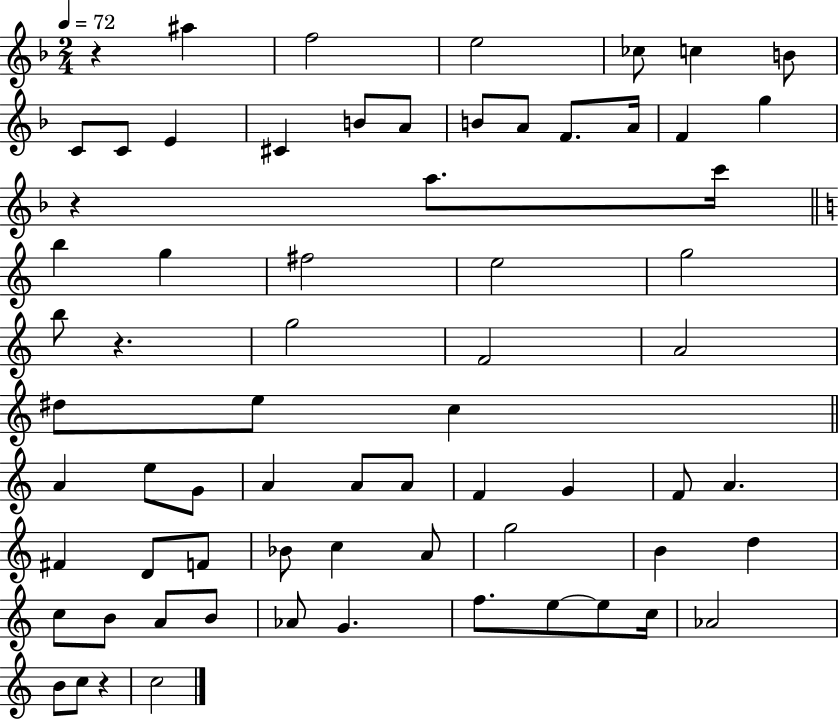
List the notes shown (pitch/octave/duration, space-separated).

R/q A#5/q F5/h E5/h Cb5/e C5/q B4/e C4/e C4/e E4/q C#4/q B4/e A4/e B4/e A4/e F4/e. A4/s F4/q G5/q R/q A5/e. C6/s B5/q G5/q F#5/h E5/h G5/h B5/e R/q. G5/h F4/h A4/h D#5/e E5/e C5/q A4/q E5/e G4/e A4/q A4/e A4/e F4/q G4/q F4/e A4/q. F#4/q D4/e F4/e Bb4/e C5/q A4/e G5/h B4/q D5/q C5/e B4/e A4/e B4/e Ab4/e G4/q. F5/e. E5/e E5/e C5/s Ab4/h B4/e C5/e R/q C5/h